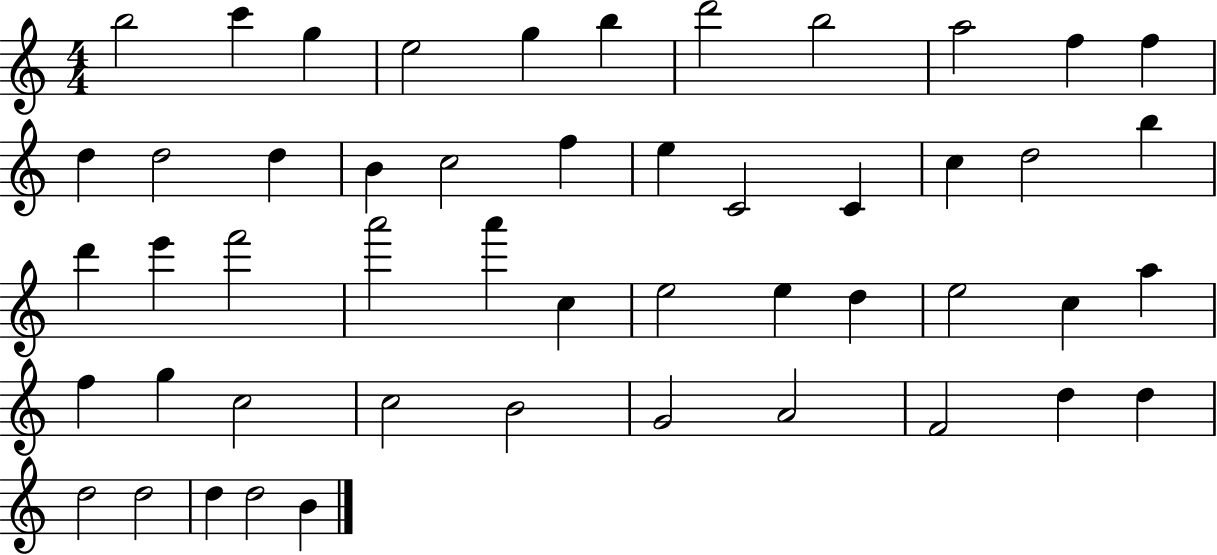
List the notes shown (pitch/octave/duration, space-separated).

B5/h C6/q G5/q E5/h G5/q B5/q D6/h B5/h A5/h F5/q F5/q D5/q D5/h D5/q B4/q C5/h F5/q E5/q C4/h C4/q C5/q D5/h B5/q D6/q E6/q F6/h A6/h A6/q C5/q E5/h E5/q D5/q E5/h C5/q A5/q F5/q G5/q C5/h C5/h B4/h G4/h A4/h F4/h D5/q D5/q D5/h D5/h D5/q D5/h B4/q